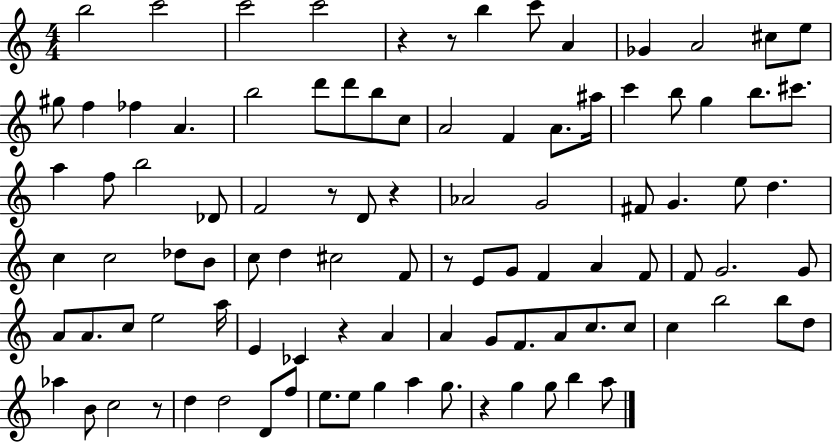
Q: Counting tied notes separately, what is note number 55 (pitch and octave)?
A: F4